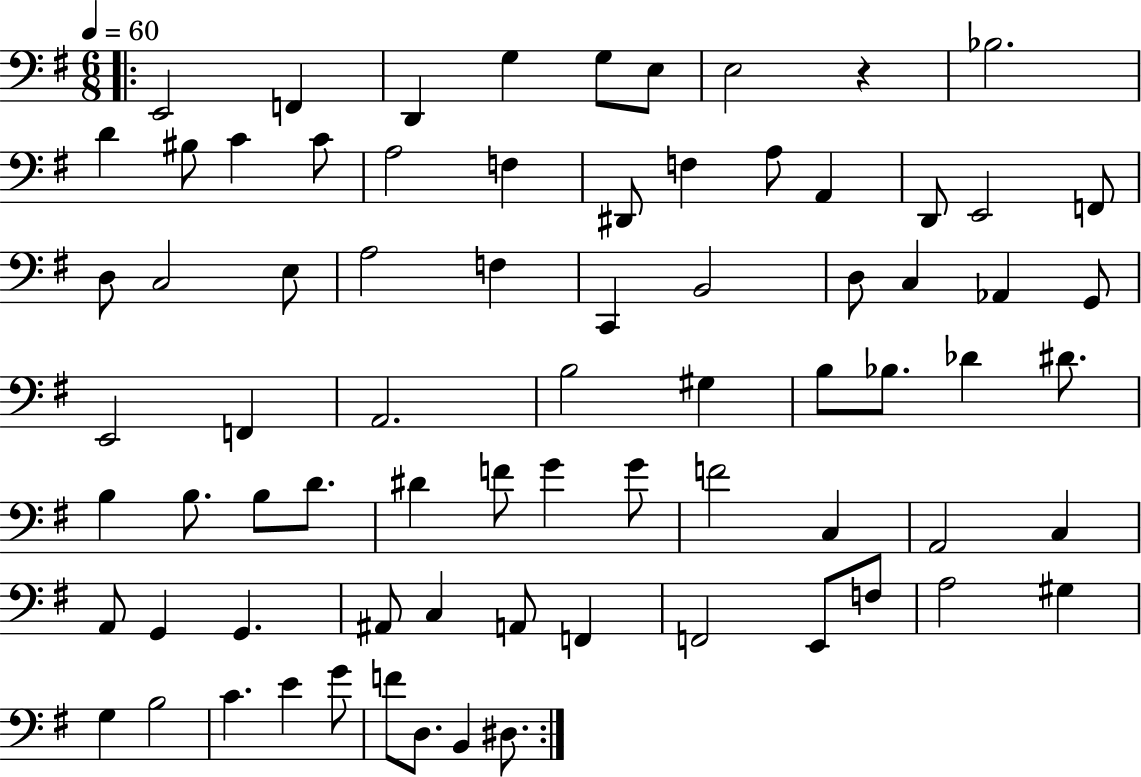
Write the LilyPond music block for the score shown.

{
  \clef bass
  \numericTimeSignature
  \time 6/8
  \key g \major
  \tempo 4 = 60
  \repeat volta 2 { \bar ".|:" e,2 f,4 | d,4 g4 g8 e8 | e2 r4 | bes2. | \break d'4 bis8 c'4 c'8 | a2 f4 | dis,8 f4 a8 a,4 | d,8 e,2 f,8 | \break d8 c2 e8 | a2 f4 | c,4 b,2 | d8 c4 aes,4 g,8 | \break e,2 f,4 | a,2. | b2 gis4 | b8 bes8. des'4 dis'8. | \break b4 b8. b8 d'8. | dis'4 f'8 g'4 g'8 | f'2 c4 | a,2 c4 | \break a,8 g,4 g,4. | ais,8 c4 a,8 f,4 | f,2 e,8 f8 | a2 gis4 | \break g4 b2 | c'4. e'4 g'8 | f'8 d8. b,4 dis8. | }
}